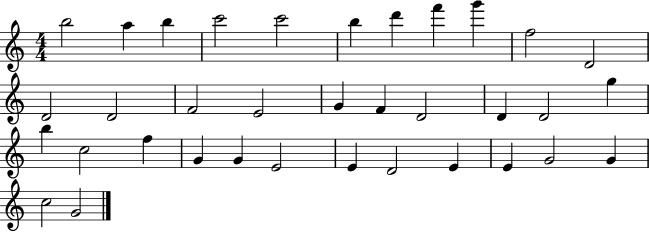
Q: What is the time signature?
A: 4/4